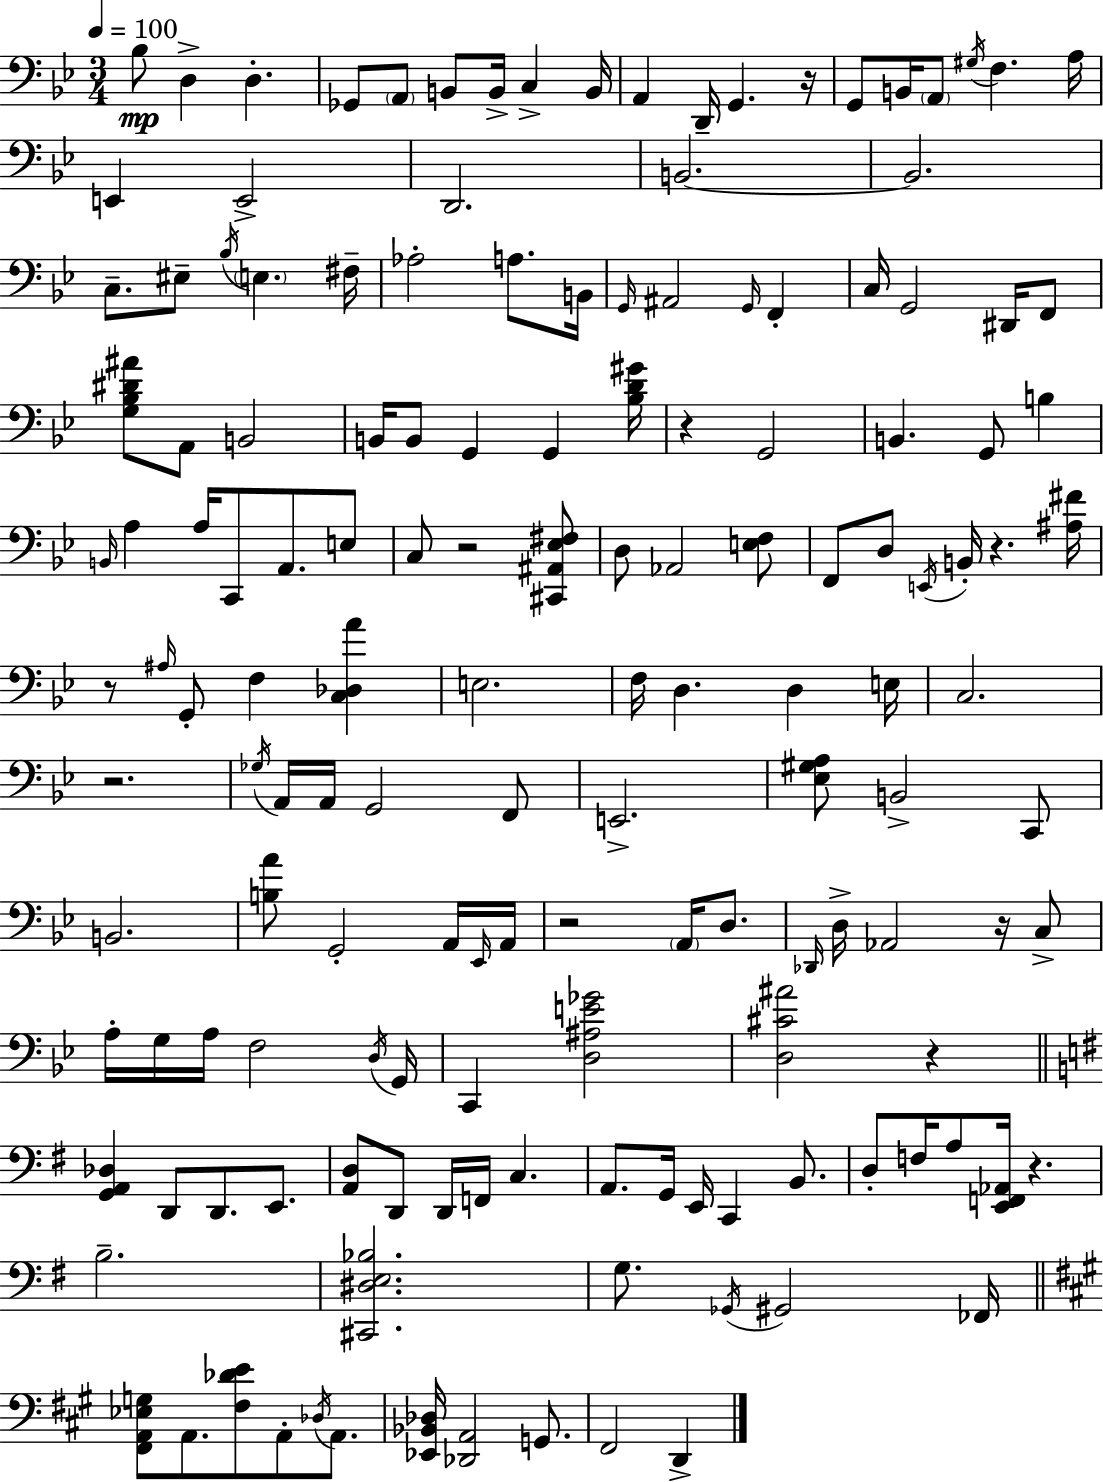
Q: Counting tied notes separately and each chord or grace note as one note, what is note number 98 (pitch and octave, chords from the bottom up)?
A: C3